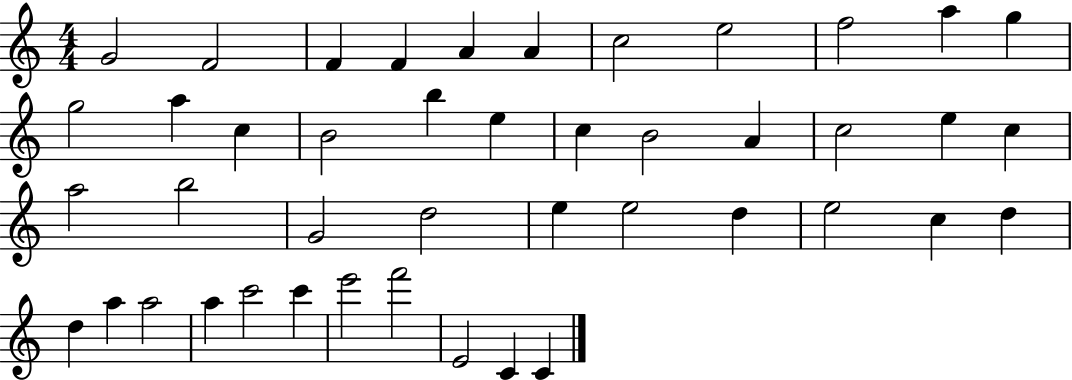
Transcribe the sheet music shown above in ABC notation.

X:1
T:
M:4/4
L:1/8
K:C
G4 F4 | F2 F2 A2 A2 | c4 e4 | f4 a2 g2 |
g4 a2 c2 | B4 b2 e2 | c2 B4 A2 | c4 e2 c2 |
a4 b4 | G4 d4 | e2 e4 d2 | e4 c2 d2 |
d2 a2 a4 | a2 c'4 c'2 | e'4 f'4 | E4 C2 C2 |]